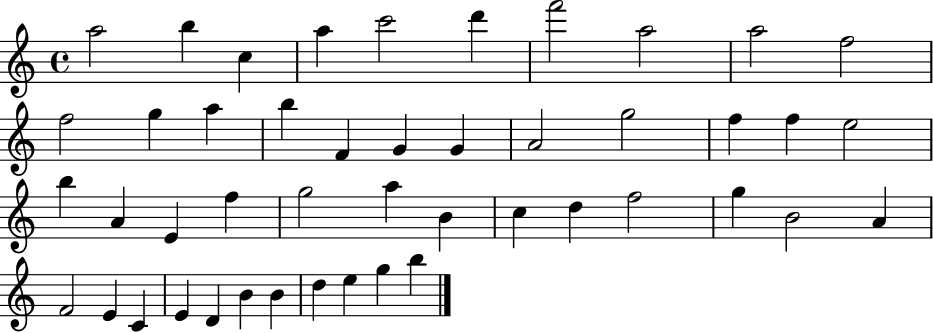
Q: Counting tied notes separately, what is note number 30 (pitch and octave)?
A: C5